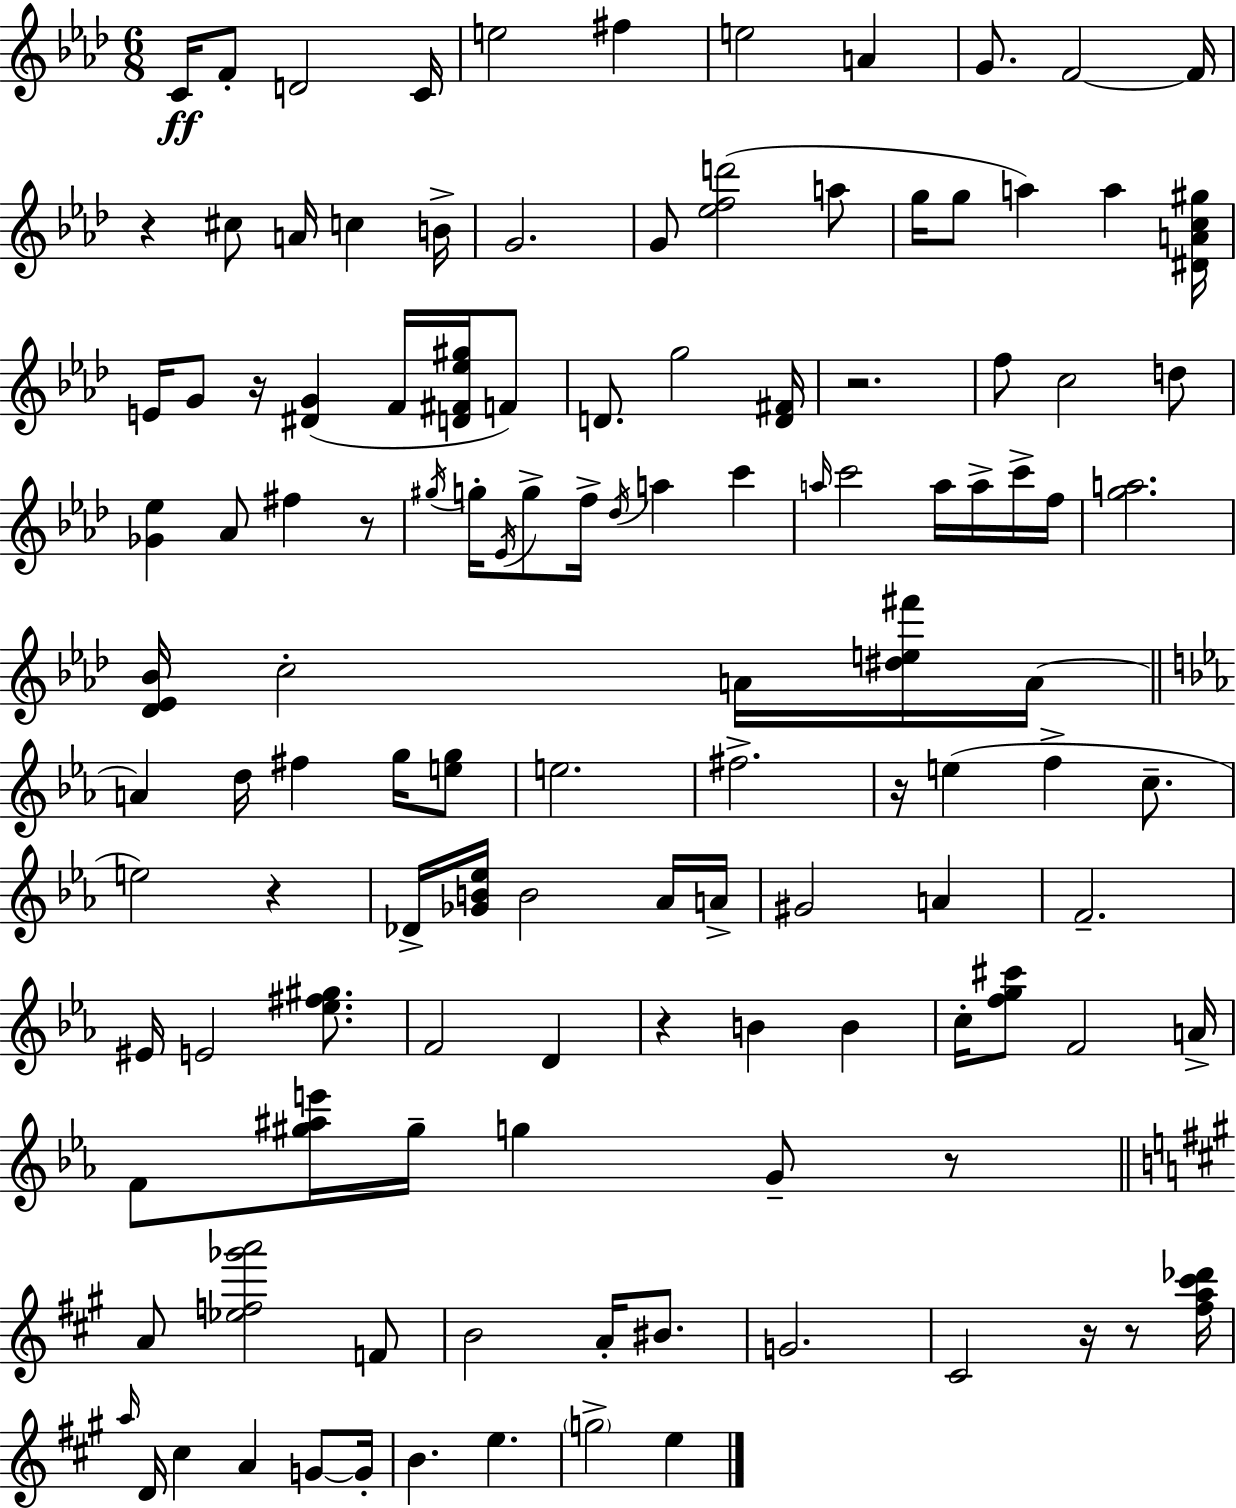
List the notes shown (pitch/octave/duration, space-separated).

C4/s F4/e D4/h C4/s E5/h F#5/q E5/h A4/q G4/e. F4/h F4/s R/q C#5/e A4/s C5/q B4/s G4/h. G4/e [Eb5,F5,D6]/h A5/e G5/s G5/e A5/q A5/q [D#4,A4,C5,G#5]/s E4/s G4/e R/s [D#4,G4]/q F4/s [D4,F#4,Eb5,G#5]/s F4/e D4/e. G5/h [D4,F#4]/s R/h. F5/e C5/h D5/e [Gb4,Eb5]/q Ab4/e F#5/q R/e {G#5/s} G5/s {Eb4/s} G5/e F5/s {Db5/s} A5/q C6/q {A5/s} C6/h A5/s A5/s C6/s F5/s [G5,A5]/h. [Db4,Eb4,Bb4]/s C5/h A4/s [D#5,E5,F#6]/s A4/s A4/q D5/s F#5/q G5/s [E5,G5]/e E5/h. F#5/h. R/s E5/q F5/q C5/e. E5/h R/q Db4/s [Gb4,B4,Eb5]/s B4/h Ab4/s A4/s G#4/h A4/q F4/h. E#4/s E4/h [Eb5,F#5,G#5]/e. F4/h D4/q R/q B4/q B4/q C5/s [F5,G5,C#6]/e F4/h A4/s F4/e [G#5,A#5,E6]/s G#5/s G5/q G4/e R/e A4/e [Eb5,F5,Gb6,A6]/h F4/e B4/h A4/s B#4/e. G4/h. C#4/h R/s R/e [F#5,A5,C#6,Db6]/s {A5/s} D4/s C#5/q A4/q G4/e G4/s B4/q. E5/q. G5/h E5/q